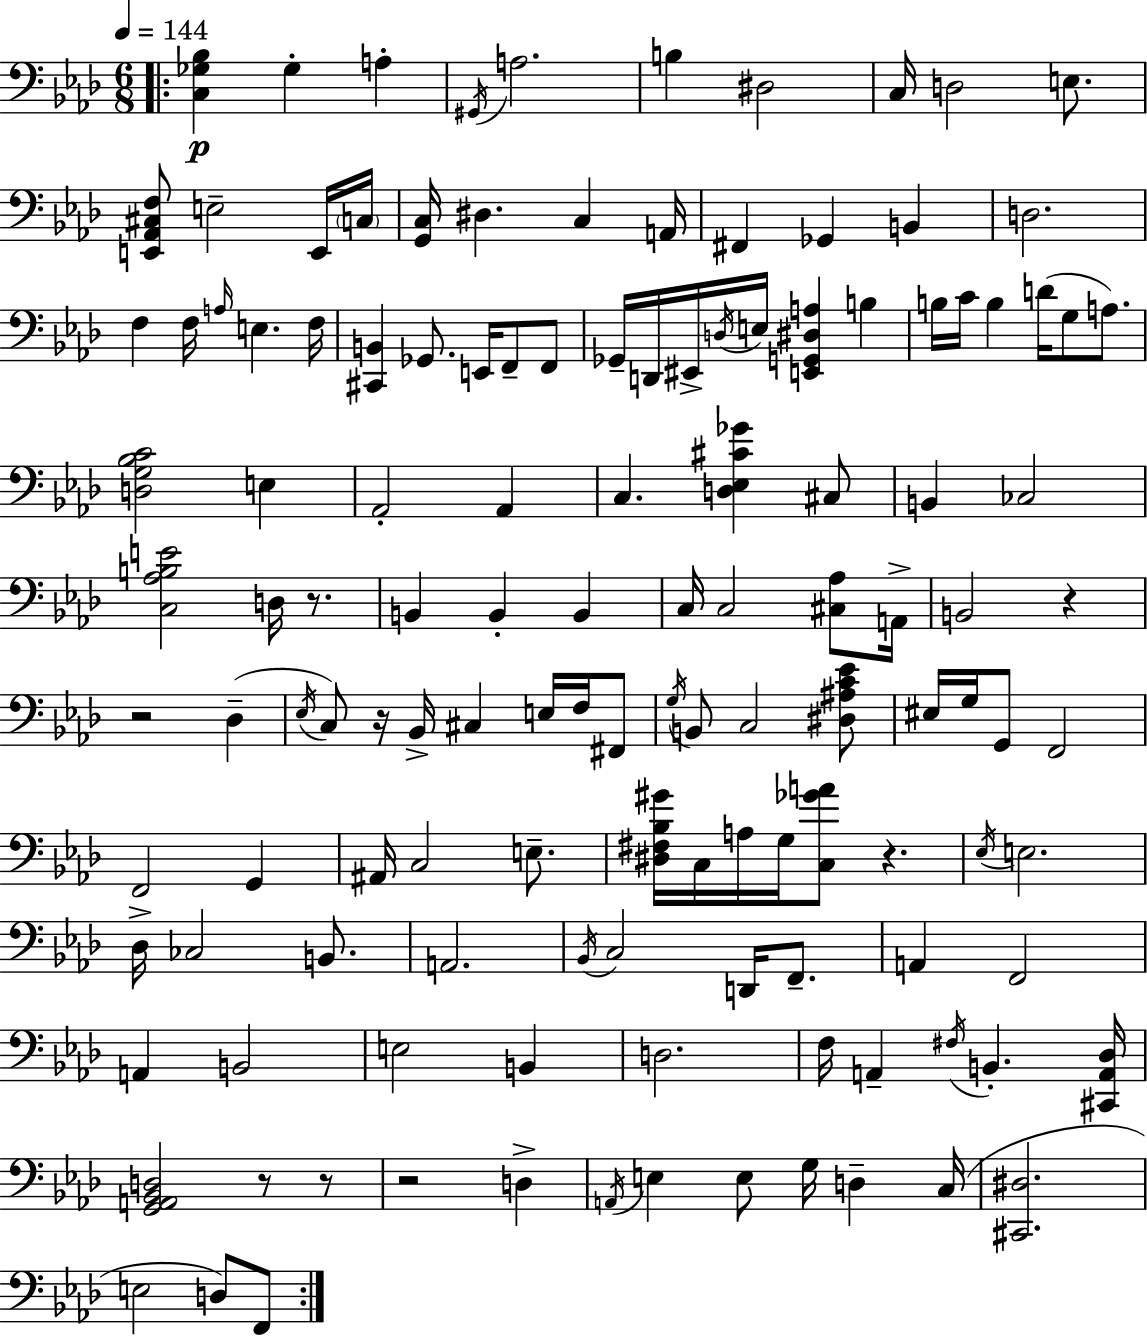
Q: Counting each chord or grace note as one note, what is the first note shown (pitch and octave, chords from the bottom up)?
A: [C3,Gb3,Bb3]